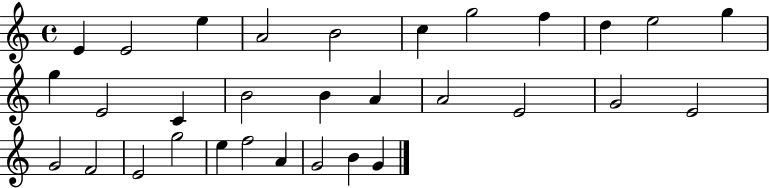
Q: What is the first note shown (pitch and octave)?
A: E4